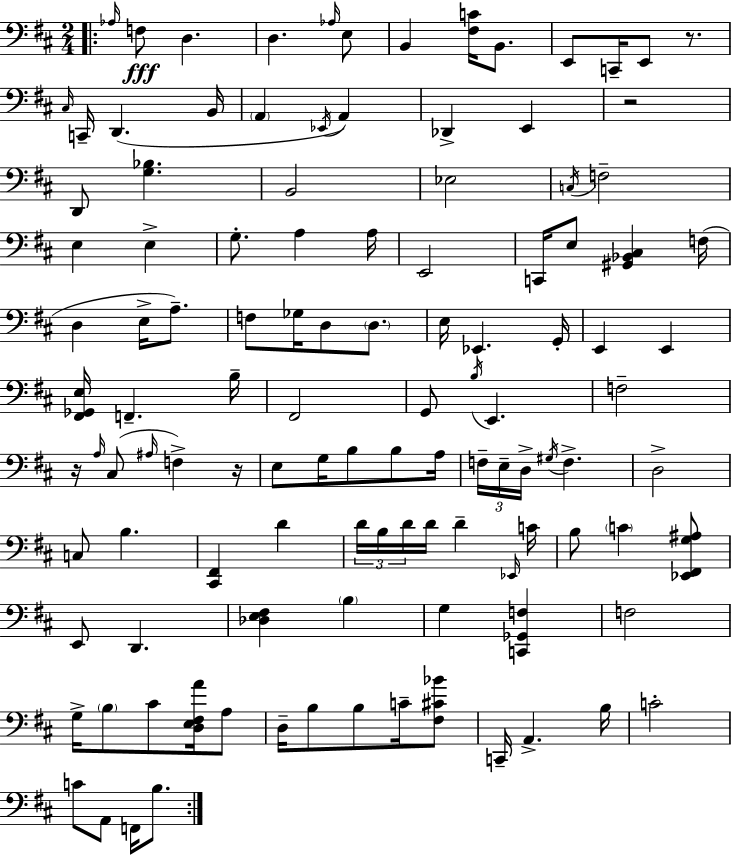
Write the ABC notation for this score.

X:1
T:
M:2/4
L:1/8
K:D clef=bass
|: {_A,/2} !fff!=F, D,3 | D,3 {_A,/2} E, | B,,2 [F,=C]/2 B,,3/2 | E,, !tenuto!=C,,/2 E,, z3/2 |
{C,/2} !tenuto!=C,,/2 (D,,3 B,,/2 | A,,2 {/_E,,/2} A,,2) | !accent!_D,,2 E,,2 | z4 |
D,, [G,_B,]3 | B,,4 | _E,4 | {/=C,/2} !tenuto!=F,4 |
E,2 !accent!E,2 | .G,3/2 A,2 A,/2 | E,,4 | =C,,/2 E, [^G,,_B,,^C,]2 (=F,/2 |
D,2 !accent!E,/2 !tenuto!A,3/2) | =F, _G,/2 D, D,3/2 | E,/2 _E,,3 .G,,/2 | E,,2 E,,2 |
[F,,_G,,E,]/2 !tenuto!=F,,3 !tenuto!B,/2 | F,,4 | G,, {/B,/2} E,,3 | !tenuto!=F,4 |
z/2 {A,/2} (C, {^A,/2} !accent!=F,2) z/2 | E, G,/2 B, B, A,/2 | (3!tenuto!=F,/2 !tenuto!E,/2 !accent!D,/2 {/^G,/2} !accent!=F,3 | !accent!D,4 |
=C, B,3 | [C,,F,,]2 D2 | (3D/2 B,/2 D/2 D/2 !tenuto!D2 {_E,,/2} =C/2 | B, =C2 [_E,,F,,G,^A,] |
E,, D,,3 | [_D,E,F,]2 B,2 | G,2 [=C,,_G,,=F,]2 | =F,4 |
!accent!G,/2 B, C [D,E,F,A]/2 A, | !tenuto!D,/2 B, B, !tenuto!=C/2 [F,^C_B] | !tenuto!=C,,/2 !accent!A,,3 B,/2 | .=C4 |
=C A,, =F,,/2 B,3/2 :|